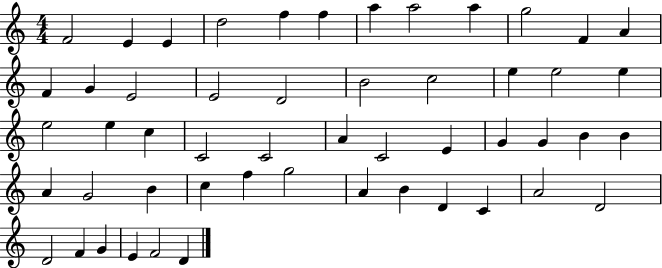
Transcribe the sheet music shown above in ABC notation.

X:1
T:
M:4/4
L:1/8
K:C
F4 E2 E2 | d4 f2 f2 | a2 a4 a2 | g4 F2 A2 |
F2 G2 E4 | E4 D4 | B4 c4 | e2 e4 e2 |
e4 e2 c2 | C4 C4 | A2 C4 E2 | G2 G2 B2 B2 |
A2 G4 B2 | c2 f2 g4 | A2 B2 D2 C2 | A4 D4 |
D4 F2 G2 | E2 F4 D2 |]